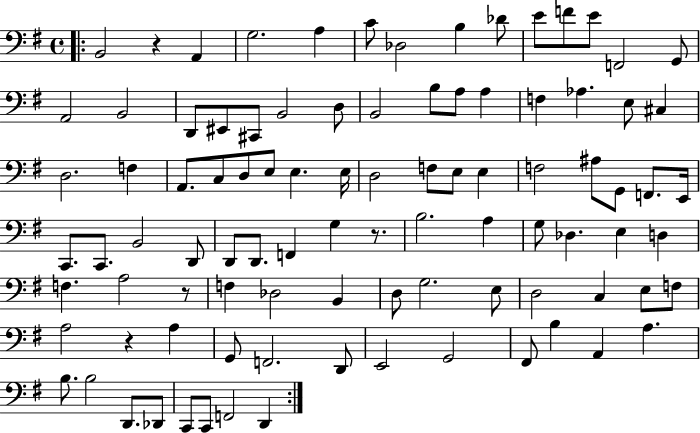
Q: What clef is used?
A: bass